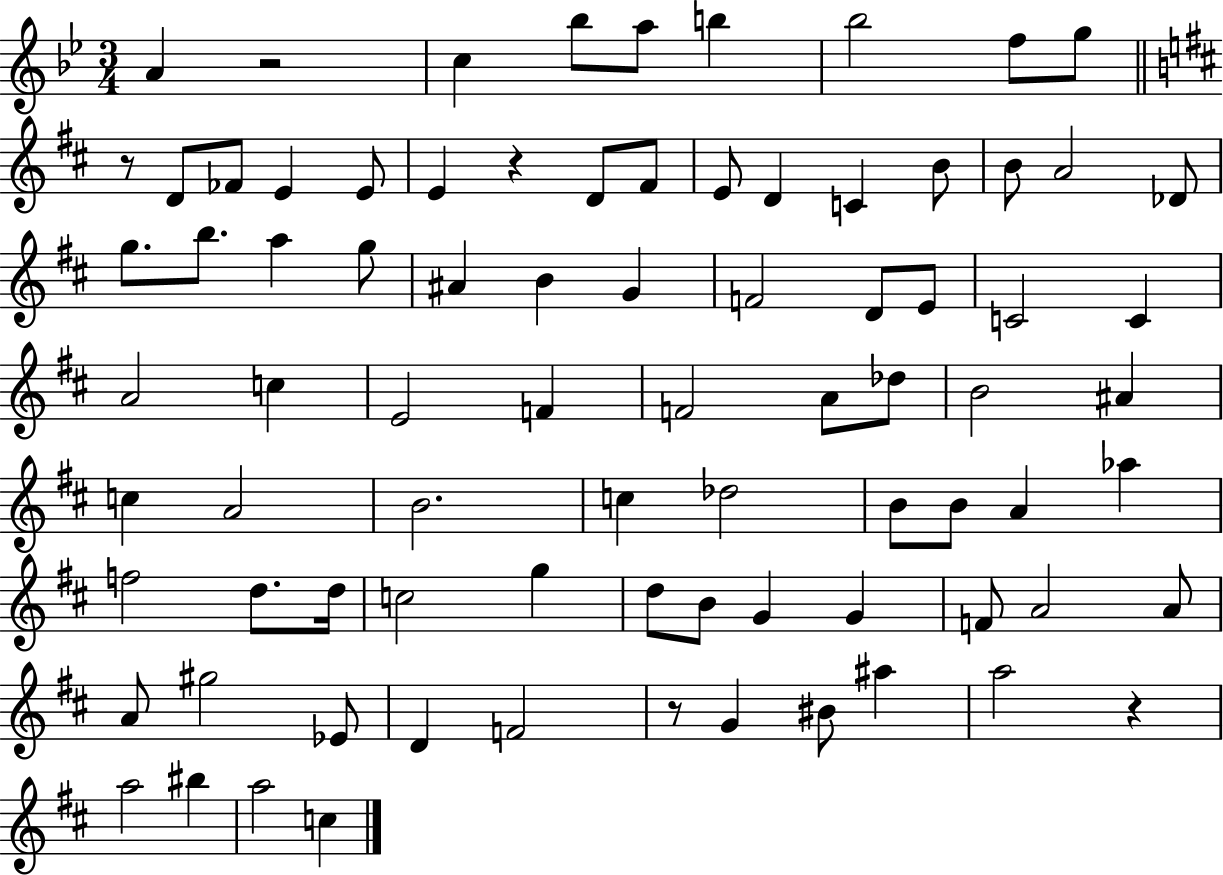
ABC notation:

X:1
T:
M:3/4
L:1/8
K:Bb
A2 z4 | c2 b a =b2 | b4 f g ||
K:D
z D _F E2 E | E2 z2 D F | E D2 =C2 B | B A4 _D |
g3/2 b3/2 a2 g | ^A2 B2 G2 | =F4 D E | =C4 =C2 |
A4 =c2 | E4 =F2 | =F4 A _d | B4 ^A2 |
=c2 A4 | B6 | =c2 _d4 | B B A2 _a2 |
=f4 d3/2 d/2 | =c4 g2 | d B G2 G2 | =F A4 A |
A ^g4 _E | D2 =F4 | z G2 ^B ^a2 | a4 z2 |
a4 ^b2 | a4 =c2 |]